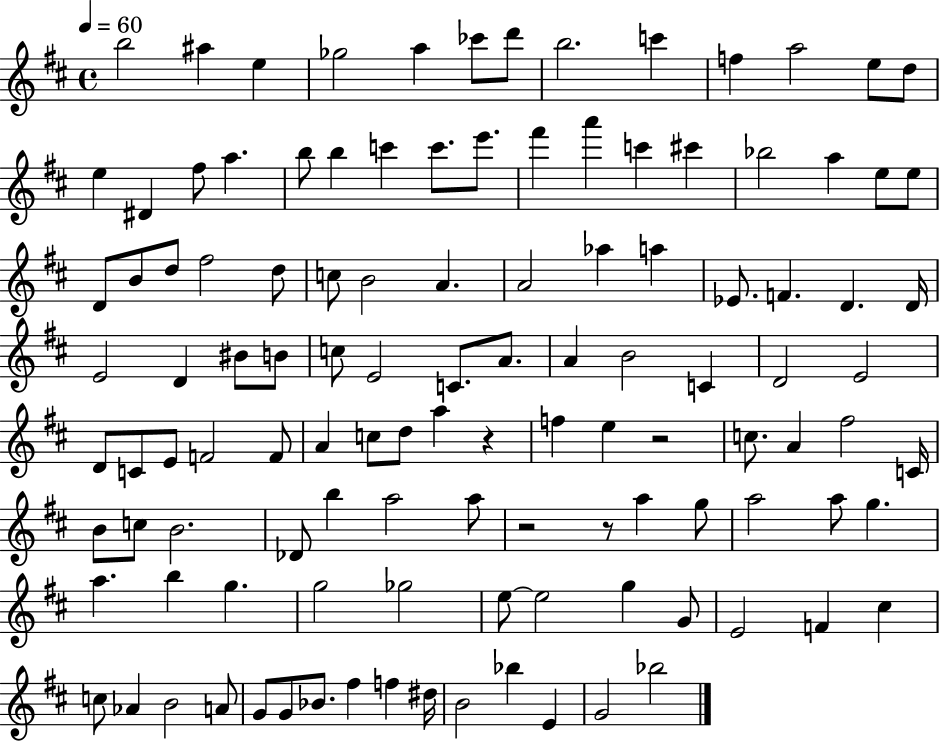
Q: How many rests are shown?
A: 4